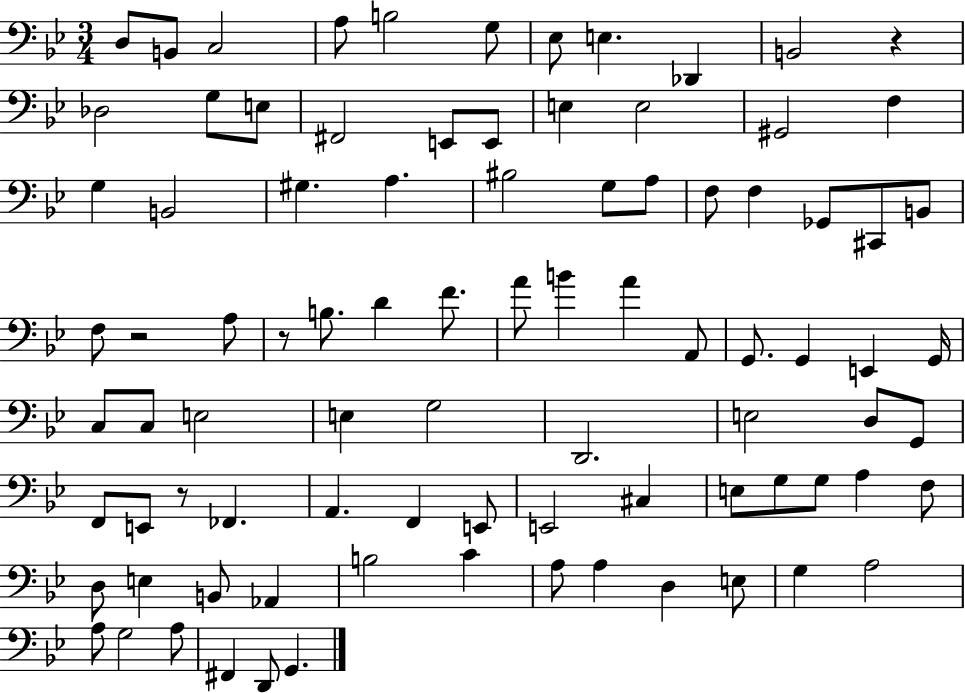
D3/e B2/e C3/h A3/e B3/h G3/e Eb3/e E3/q. Db2/q B2/h R/q Db3/h G3/e E3/e F#2/h E2/e E2/e E3/q E3/h G#2/h F3/q G3/q B2/h G#3/q. A3/q. B#3/h G3/e A3/e F3/e F3/q Gb2/e C#2/e B2/e F3/e R/h A3/e R/e B3/e. D4/q F4/e. A4/e B4/q A4/q A2/e G2/e. G2/q E2/q G2/s C3/e C3/e E3/h E3/q G3/h D2/h. E3/h D3/e G2/e F2/e E2/e R/e Fb2/q. A2/q. F2/q E2/e E2/h C#3/q E3/e G3/e G3/e A3/q F3/e D3/e E3/q B2/e Ab2/q B3/h C4/q A3/e A3/q D3/q E3/e G3/q A3/h A3/e G3/h A3/e F#2/q D2/e G2/q.